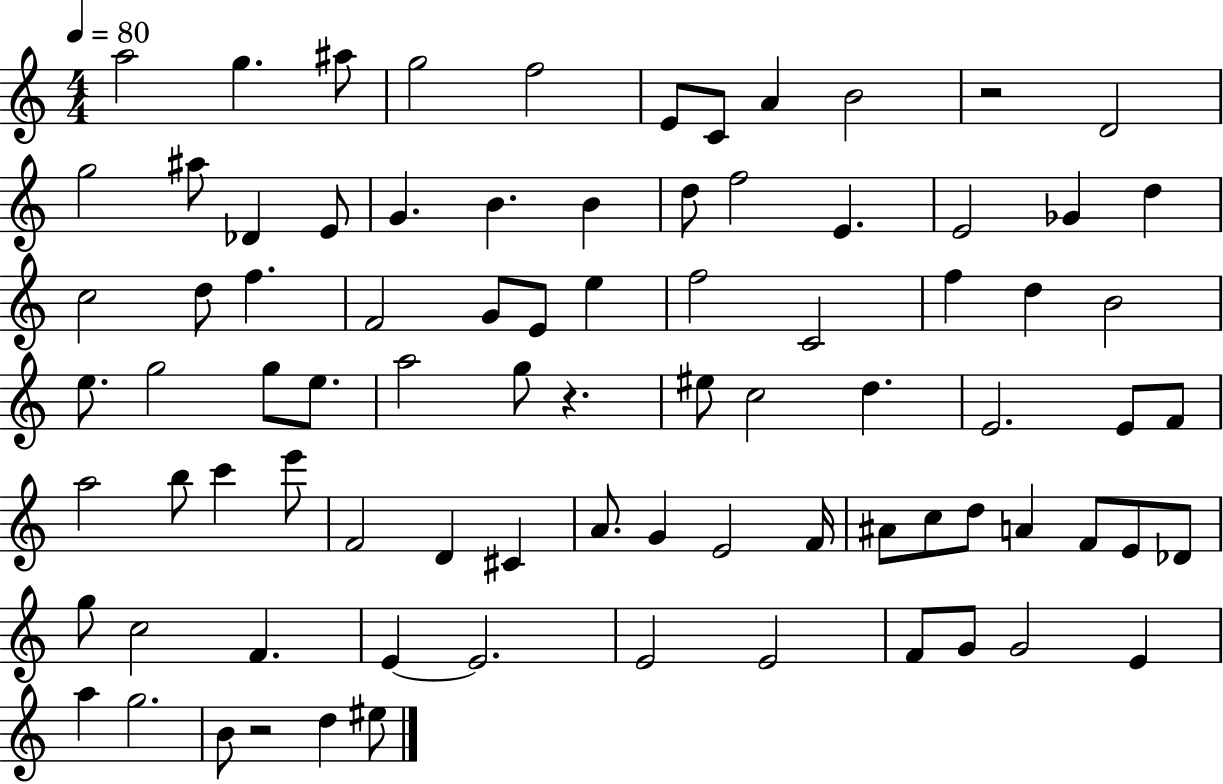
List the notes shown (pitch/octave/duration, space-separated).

A5/h G5/q. A#5/e G5/h F5/h E4/e C4/e A4/q B4/h R/h D4/h G5/h A#5/e Db4/q E4/e G4/q. B4/q. B4/q D5/e F5/h E4/q. E4/h Gb4/q D5/q C5/h D5/e F5/q. F4/h G4/e E4/e E5/q F5/h C4/h F5/q D5/q B4/h E5/e. G5/h G5/e E5/e. A5/h G5/e R/q. E#5/e C5/h D5/q. E4/h. E4/e F4/e A5/h B5/e C6/q E6/e F4/h D4/q C#4/q A4/e. G4/q E4/h F4/s A#4/e C5/e D5/e A4/q F4/e E4/e Db4/e G5/e C5/h F4/q. E4/q E4/h. E4/h E4/h F4/e G4/e G4/h E4/q A5/q G5/h. B4/e R/h D5/q E#5/e